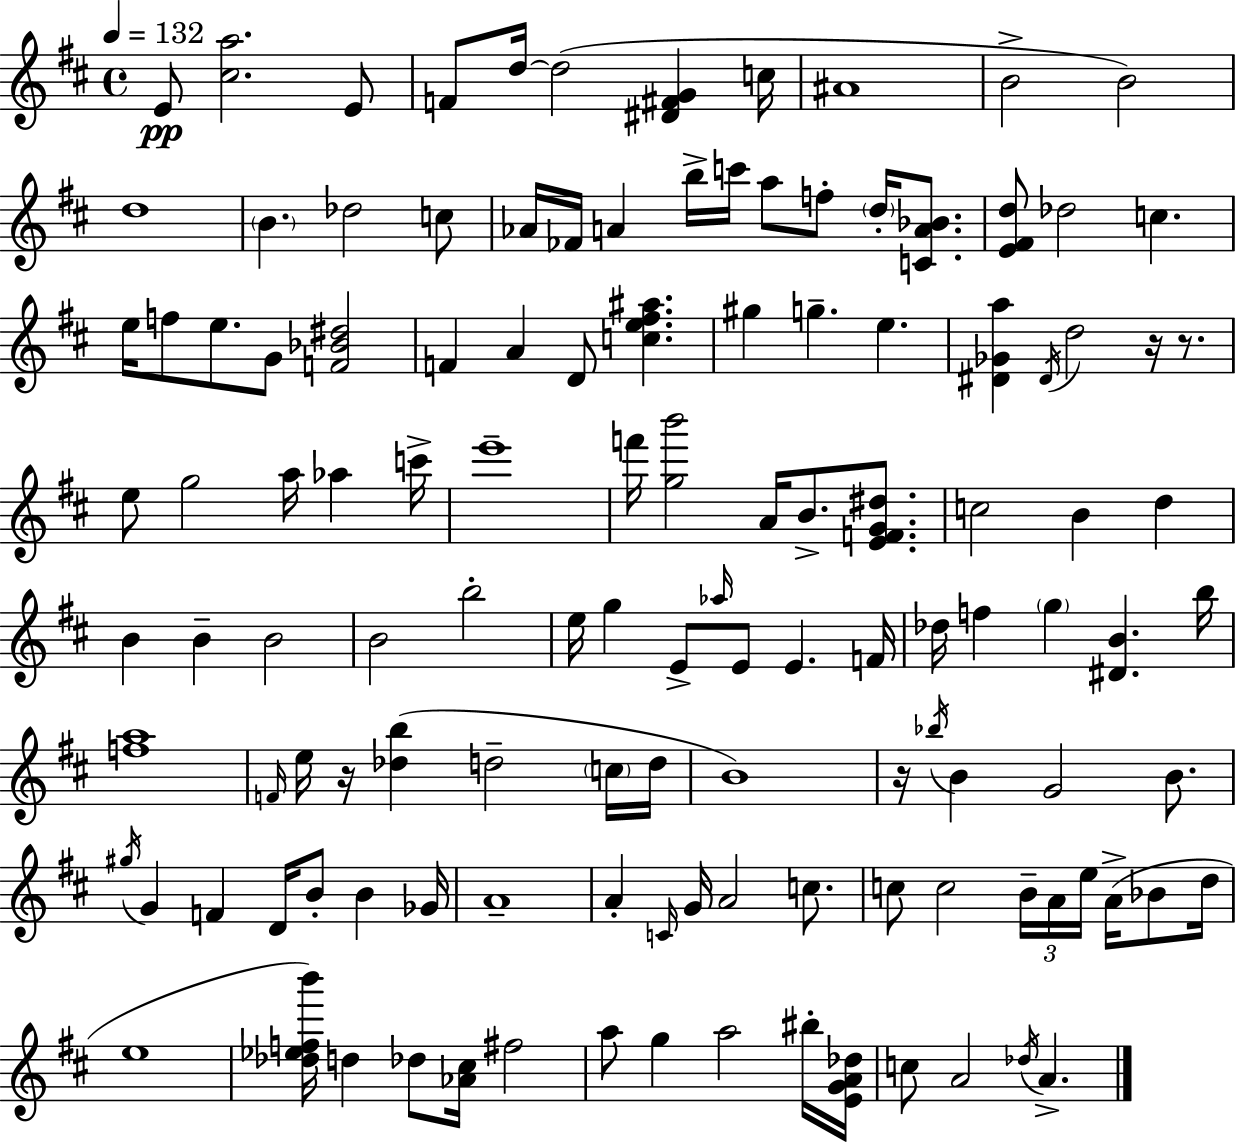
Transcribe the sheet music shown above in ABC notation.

X:1
T:
M:C
L:1/8
Q:1/4=132
K:D
!pp!E [ca]6 E | =F d/2- (d4 [^D^FG]2 =c/2 | ^A8 | !accent!B4 B4) |
d8 | B3 _d4 =c | _A/2 _F/2 =A2 !accent!b/2 =c'/2 =a .=f .d/2 [=C=A_B]3/2 | [EFd] _d4 =c3 |
e/2 =f e3/2 G [=F_B^d]4 | =F2 A2 D [=ce^f^a]3 | ^g2 !tenuto!=g3 e3 | [^D_Ga]2 {/^D/2} =d4 z/2 z3/2 |
e g4 a/2 _a2 !accent!=c'/2 | !tenuto!e'8 | =f'/2 [gb']4 A/2 !accent!B3/2 [E=FG^d]3/2 | =c4 B2 d2 |
B2 !tenuto!B2 B4 | B4 .b4 | e/2 g2 !accent!E {_a/2} E E3 =F/2 | _d/2 =f2 g2 [^DB]3 b/2 |
[=fa]8 | {=F/2} e/2 z/2 ([_db]2 !tenuto!=d4 =c/2 =d/2 | B8) | z/2 {/_b/2} =B2 G4 =B3/2 |
{/^g/2} =G2 =F2 D/2 .B B2 _G/2 | !tenuto!A8 | .A2 {=C/2} G/2 A4 =c3/2 | =c =c4 (3!tenuto!B/2 A/2 e/2 (!accent!A/2 _B d/2 |
e8 | [_d_e=fb']/2) =d2 _d [_Ac]/2 ^f4 | a g2 a4 .^b/2 [EGA_d]/2 | =c A4 {/_d/2} !accent!A3 |]